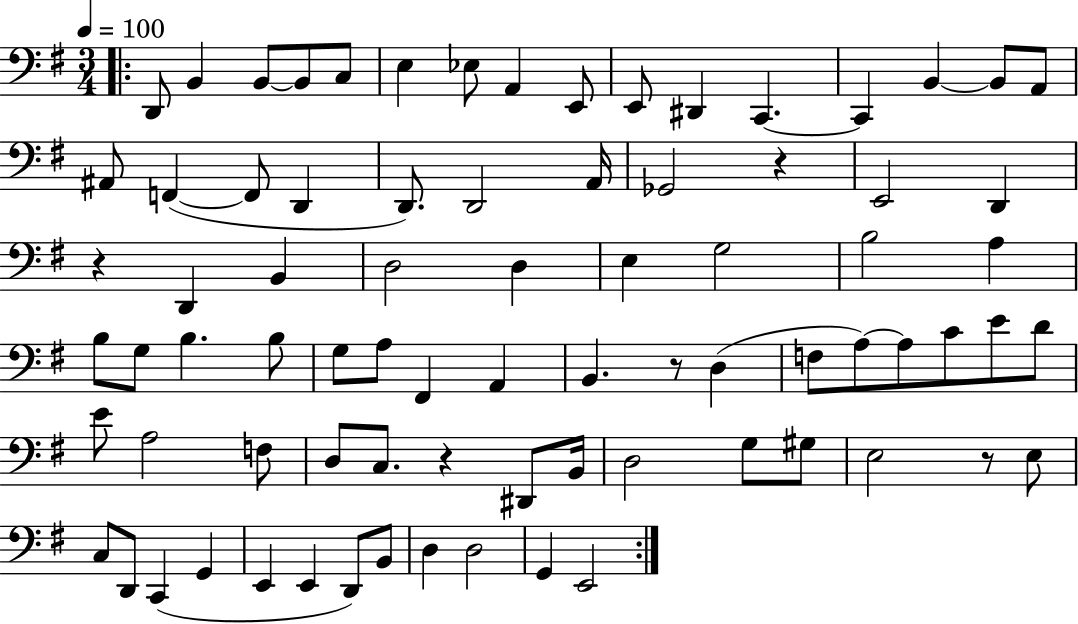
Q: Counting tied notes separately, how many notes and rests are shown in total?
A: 79